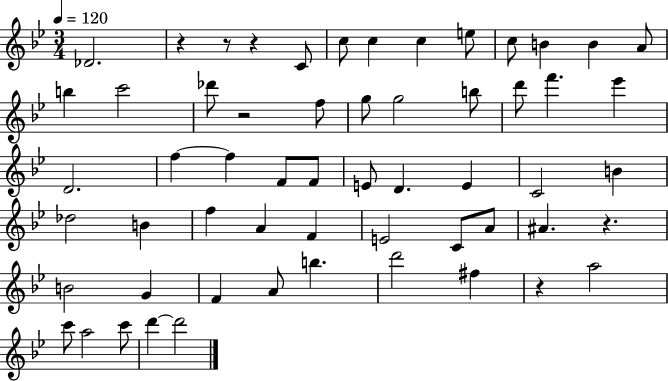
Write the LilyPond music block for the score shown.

{
  \clef treble
  \numericTimeSignature
  \time 3/4
  \key bes \major
  \tempo 4 = 120
  des'2. | r4 r8 r4 c'8 | c''8 c''4 c''4 e''8 | c''8 b'4 b'4 a'8 | \break b''4 c'''2 | des'''8 r2 f''8 | g''8 g''2 b''8 | d'''8 f'''4. ees'''4 | \break d'2. | f''4~ f''4 f'8 f'8 | e'8 d'4. e'4 | c'2 b'4 | \break des''2 b'4 | f''4 a'4 f'4 | e'2 c'8 a'8 | ais'4. r4. | \break b'2 g'4 | f'4 a'8 b''4. | d'''2 fis''4 | r4 a''2 | \break c'''8 a''2 c'''8 | d'''4~ d'''2 | \bar "|."
}